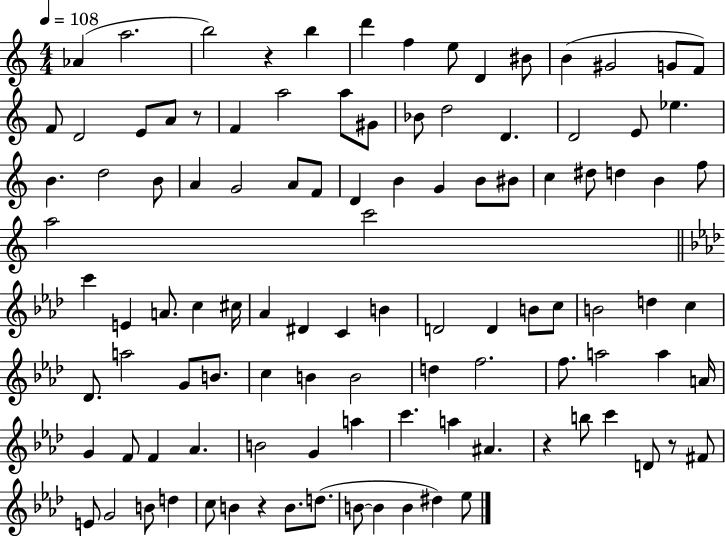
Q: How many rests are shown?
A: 5